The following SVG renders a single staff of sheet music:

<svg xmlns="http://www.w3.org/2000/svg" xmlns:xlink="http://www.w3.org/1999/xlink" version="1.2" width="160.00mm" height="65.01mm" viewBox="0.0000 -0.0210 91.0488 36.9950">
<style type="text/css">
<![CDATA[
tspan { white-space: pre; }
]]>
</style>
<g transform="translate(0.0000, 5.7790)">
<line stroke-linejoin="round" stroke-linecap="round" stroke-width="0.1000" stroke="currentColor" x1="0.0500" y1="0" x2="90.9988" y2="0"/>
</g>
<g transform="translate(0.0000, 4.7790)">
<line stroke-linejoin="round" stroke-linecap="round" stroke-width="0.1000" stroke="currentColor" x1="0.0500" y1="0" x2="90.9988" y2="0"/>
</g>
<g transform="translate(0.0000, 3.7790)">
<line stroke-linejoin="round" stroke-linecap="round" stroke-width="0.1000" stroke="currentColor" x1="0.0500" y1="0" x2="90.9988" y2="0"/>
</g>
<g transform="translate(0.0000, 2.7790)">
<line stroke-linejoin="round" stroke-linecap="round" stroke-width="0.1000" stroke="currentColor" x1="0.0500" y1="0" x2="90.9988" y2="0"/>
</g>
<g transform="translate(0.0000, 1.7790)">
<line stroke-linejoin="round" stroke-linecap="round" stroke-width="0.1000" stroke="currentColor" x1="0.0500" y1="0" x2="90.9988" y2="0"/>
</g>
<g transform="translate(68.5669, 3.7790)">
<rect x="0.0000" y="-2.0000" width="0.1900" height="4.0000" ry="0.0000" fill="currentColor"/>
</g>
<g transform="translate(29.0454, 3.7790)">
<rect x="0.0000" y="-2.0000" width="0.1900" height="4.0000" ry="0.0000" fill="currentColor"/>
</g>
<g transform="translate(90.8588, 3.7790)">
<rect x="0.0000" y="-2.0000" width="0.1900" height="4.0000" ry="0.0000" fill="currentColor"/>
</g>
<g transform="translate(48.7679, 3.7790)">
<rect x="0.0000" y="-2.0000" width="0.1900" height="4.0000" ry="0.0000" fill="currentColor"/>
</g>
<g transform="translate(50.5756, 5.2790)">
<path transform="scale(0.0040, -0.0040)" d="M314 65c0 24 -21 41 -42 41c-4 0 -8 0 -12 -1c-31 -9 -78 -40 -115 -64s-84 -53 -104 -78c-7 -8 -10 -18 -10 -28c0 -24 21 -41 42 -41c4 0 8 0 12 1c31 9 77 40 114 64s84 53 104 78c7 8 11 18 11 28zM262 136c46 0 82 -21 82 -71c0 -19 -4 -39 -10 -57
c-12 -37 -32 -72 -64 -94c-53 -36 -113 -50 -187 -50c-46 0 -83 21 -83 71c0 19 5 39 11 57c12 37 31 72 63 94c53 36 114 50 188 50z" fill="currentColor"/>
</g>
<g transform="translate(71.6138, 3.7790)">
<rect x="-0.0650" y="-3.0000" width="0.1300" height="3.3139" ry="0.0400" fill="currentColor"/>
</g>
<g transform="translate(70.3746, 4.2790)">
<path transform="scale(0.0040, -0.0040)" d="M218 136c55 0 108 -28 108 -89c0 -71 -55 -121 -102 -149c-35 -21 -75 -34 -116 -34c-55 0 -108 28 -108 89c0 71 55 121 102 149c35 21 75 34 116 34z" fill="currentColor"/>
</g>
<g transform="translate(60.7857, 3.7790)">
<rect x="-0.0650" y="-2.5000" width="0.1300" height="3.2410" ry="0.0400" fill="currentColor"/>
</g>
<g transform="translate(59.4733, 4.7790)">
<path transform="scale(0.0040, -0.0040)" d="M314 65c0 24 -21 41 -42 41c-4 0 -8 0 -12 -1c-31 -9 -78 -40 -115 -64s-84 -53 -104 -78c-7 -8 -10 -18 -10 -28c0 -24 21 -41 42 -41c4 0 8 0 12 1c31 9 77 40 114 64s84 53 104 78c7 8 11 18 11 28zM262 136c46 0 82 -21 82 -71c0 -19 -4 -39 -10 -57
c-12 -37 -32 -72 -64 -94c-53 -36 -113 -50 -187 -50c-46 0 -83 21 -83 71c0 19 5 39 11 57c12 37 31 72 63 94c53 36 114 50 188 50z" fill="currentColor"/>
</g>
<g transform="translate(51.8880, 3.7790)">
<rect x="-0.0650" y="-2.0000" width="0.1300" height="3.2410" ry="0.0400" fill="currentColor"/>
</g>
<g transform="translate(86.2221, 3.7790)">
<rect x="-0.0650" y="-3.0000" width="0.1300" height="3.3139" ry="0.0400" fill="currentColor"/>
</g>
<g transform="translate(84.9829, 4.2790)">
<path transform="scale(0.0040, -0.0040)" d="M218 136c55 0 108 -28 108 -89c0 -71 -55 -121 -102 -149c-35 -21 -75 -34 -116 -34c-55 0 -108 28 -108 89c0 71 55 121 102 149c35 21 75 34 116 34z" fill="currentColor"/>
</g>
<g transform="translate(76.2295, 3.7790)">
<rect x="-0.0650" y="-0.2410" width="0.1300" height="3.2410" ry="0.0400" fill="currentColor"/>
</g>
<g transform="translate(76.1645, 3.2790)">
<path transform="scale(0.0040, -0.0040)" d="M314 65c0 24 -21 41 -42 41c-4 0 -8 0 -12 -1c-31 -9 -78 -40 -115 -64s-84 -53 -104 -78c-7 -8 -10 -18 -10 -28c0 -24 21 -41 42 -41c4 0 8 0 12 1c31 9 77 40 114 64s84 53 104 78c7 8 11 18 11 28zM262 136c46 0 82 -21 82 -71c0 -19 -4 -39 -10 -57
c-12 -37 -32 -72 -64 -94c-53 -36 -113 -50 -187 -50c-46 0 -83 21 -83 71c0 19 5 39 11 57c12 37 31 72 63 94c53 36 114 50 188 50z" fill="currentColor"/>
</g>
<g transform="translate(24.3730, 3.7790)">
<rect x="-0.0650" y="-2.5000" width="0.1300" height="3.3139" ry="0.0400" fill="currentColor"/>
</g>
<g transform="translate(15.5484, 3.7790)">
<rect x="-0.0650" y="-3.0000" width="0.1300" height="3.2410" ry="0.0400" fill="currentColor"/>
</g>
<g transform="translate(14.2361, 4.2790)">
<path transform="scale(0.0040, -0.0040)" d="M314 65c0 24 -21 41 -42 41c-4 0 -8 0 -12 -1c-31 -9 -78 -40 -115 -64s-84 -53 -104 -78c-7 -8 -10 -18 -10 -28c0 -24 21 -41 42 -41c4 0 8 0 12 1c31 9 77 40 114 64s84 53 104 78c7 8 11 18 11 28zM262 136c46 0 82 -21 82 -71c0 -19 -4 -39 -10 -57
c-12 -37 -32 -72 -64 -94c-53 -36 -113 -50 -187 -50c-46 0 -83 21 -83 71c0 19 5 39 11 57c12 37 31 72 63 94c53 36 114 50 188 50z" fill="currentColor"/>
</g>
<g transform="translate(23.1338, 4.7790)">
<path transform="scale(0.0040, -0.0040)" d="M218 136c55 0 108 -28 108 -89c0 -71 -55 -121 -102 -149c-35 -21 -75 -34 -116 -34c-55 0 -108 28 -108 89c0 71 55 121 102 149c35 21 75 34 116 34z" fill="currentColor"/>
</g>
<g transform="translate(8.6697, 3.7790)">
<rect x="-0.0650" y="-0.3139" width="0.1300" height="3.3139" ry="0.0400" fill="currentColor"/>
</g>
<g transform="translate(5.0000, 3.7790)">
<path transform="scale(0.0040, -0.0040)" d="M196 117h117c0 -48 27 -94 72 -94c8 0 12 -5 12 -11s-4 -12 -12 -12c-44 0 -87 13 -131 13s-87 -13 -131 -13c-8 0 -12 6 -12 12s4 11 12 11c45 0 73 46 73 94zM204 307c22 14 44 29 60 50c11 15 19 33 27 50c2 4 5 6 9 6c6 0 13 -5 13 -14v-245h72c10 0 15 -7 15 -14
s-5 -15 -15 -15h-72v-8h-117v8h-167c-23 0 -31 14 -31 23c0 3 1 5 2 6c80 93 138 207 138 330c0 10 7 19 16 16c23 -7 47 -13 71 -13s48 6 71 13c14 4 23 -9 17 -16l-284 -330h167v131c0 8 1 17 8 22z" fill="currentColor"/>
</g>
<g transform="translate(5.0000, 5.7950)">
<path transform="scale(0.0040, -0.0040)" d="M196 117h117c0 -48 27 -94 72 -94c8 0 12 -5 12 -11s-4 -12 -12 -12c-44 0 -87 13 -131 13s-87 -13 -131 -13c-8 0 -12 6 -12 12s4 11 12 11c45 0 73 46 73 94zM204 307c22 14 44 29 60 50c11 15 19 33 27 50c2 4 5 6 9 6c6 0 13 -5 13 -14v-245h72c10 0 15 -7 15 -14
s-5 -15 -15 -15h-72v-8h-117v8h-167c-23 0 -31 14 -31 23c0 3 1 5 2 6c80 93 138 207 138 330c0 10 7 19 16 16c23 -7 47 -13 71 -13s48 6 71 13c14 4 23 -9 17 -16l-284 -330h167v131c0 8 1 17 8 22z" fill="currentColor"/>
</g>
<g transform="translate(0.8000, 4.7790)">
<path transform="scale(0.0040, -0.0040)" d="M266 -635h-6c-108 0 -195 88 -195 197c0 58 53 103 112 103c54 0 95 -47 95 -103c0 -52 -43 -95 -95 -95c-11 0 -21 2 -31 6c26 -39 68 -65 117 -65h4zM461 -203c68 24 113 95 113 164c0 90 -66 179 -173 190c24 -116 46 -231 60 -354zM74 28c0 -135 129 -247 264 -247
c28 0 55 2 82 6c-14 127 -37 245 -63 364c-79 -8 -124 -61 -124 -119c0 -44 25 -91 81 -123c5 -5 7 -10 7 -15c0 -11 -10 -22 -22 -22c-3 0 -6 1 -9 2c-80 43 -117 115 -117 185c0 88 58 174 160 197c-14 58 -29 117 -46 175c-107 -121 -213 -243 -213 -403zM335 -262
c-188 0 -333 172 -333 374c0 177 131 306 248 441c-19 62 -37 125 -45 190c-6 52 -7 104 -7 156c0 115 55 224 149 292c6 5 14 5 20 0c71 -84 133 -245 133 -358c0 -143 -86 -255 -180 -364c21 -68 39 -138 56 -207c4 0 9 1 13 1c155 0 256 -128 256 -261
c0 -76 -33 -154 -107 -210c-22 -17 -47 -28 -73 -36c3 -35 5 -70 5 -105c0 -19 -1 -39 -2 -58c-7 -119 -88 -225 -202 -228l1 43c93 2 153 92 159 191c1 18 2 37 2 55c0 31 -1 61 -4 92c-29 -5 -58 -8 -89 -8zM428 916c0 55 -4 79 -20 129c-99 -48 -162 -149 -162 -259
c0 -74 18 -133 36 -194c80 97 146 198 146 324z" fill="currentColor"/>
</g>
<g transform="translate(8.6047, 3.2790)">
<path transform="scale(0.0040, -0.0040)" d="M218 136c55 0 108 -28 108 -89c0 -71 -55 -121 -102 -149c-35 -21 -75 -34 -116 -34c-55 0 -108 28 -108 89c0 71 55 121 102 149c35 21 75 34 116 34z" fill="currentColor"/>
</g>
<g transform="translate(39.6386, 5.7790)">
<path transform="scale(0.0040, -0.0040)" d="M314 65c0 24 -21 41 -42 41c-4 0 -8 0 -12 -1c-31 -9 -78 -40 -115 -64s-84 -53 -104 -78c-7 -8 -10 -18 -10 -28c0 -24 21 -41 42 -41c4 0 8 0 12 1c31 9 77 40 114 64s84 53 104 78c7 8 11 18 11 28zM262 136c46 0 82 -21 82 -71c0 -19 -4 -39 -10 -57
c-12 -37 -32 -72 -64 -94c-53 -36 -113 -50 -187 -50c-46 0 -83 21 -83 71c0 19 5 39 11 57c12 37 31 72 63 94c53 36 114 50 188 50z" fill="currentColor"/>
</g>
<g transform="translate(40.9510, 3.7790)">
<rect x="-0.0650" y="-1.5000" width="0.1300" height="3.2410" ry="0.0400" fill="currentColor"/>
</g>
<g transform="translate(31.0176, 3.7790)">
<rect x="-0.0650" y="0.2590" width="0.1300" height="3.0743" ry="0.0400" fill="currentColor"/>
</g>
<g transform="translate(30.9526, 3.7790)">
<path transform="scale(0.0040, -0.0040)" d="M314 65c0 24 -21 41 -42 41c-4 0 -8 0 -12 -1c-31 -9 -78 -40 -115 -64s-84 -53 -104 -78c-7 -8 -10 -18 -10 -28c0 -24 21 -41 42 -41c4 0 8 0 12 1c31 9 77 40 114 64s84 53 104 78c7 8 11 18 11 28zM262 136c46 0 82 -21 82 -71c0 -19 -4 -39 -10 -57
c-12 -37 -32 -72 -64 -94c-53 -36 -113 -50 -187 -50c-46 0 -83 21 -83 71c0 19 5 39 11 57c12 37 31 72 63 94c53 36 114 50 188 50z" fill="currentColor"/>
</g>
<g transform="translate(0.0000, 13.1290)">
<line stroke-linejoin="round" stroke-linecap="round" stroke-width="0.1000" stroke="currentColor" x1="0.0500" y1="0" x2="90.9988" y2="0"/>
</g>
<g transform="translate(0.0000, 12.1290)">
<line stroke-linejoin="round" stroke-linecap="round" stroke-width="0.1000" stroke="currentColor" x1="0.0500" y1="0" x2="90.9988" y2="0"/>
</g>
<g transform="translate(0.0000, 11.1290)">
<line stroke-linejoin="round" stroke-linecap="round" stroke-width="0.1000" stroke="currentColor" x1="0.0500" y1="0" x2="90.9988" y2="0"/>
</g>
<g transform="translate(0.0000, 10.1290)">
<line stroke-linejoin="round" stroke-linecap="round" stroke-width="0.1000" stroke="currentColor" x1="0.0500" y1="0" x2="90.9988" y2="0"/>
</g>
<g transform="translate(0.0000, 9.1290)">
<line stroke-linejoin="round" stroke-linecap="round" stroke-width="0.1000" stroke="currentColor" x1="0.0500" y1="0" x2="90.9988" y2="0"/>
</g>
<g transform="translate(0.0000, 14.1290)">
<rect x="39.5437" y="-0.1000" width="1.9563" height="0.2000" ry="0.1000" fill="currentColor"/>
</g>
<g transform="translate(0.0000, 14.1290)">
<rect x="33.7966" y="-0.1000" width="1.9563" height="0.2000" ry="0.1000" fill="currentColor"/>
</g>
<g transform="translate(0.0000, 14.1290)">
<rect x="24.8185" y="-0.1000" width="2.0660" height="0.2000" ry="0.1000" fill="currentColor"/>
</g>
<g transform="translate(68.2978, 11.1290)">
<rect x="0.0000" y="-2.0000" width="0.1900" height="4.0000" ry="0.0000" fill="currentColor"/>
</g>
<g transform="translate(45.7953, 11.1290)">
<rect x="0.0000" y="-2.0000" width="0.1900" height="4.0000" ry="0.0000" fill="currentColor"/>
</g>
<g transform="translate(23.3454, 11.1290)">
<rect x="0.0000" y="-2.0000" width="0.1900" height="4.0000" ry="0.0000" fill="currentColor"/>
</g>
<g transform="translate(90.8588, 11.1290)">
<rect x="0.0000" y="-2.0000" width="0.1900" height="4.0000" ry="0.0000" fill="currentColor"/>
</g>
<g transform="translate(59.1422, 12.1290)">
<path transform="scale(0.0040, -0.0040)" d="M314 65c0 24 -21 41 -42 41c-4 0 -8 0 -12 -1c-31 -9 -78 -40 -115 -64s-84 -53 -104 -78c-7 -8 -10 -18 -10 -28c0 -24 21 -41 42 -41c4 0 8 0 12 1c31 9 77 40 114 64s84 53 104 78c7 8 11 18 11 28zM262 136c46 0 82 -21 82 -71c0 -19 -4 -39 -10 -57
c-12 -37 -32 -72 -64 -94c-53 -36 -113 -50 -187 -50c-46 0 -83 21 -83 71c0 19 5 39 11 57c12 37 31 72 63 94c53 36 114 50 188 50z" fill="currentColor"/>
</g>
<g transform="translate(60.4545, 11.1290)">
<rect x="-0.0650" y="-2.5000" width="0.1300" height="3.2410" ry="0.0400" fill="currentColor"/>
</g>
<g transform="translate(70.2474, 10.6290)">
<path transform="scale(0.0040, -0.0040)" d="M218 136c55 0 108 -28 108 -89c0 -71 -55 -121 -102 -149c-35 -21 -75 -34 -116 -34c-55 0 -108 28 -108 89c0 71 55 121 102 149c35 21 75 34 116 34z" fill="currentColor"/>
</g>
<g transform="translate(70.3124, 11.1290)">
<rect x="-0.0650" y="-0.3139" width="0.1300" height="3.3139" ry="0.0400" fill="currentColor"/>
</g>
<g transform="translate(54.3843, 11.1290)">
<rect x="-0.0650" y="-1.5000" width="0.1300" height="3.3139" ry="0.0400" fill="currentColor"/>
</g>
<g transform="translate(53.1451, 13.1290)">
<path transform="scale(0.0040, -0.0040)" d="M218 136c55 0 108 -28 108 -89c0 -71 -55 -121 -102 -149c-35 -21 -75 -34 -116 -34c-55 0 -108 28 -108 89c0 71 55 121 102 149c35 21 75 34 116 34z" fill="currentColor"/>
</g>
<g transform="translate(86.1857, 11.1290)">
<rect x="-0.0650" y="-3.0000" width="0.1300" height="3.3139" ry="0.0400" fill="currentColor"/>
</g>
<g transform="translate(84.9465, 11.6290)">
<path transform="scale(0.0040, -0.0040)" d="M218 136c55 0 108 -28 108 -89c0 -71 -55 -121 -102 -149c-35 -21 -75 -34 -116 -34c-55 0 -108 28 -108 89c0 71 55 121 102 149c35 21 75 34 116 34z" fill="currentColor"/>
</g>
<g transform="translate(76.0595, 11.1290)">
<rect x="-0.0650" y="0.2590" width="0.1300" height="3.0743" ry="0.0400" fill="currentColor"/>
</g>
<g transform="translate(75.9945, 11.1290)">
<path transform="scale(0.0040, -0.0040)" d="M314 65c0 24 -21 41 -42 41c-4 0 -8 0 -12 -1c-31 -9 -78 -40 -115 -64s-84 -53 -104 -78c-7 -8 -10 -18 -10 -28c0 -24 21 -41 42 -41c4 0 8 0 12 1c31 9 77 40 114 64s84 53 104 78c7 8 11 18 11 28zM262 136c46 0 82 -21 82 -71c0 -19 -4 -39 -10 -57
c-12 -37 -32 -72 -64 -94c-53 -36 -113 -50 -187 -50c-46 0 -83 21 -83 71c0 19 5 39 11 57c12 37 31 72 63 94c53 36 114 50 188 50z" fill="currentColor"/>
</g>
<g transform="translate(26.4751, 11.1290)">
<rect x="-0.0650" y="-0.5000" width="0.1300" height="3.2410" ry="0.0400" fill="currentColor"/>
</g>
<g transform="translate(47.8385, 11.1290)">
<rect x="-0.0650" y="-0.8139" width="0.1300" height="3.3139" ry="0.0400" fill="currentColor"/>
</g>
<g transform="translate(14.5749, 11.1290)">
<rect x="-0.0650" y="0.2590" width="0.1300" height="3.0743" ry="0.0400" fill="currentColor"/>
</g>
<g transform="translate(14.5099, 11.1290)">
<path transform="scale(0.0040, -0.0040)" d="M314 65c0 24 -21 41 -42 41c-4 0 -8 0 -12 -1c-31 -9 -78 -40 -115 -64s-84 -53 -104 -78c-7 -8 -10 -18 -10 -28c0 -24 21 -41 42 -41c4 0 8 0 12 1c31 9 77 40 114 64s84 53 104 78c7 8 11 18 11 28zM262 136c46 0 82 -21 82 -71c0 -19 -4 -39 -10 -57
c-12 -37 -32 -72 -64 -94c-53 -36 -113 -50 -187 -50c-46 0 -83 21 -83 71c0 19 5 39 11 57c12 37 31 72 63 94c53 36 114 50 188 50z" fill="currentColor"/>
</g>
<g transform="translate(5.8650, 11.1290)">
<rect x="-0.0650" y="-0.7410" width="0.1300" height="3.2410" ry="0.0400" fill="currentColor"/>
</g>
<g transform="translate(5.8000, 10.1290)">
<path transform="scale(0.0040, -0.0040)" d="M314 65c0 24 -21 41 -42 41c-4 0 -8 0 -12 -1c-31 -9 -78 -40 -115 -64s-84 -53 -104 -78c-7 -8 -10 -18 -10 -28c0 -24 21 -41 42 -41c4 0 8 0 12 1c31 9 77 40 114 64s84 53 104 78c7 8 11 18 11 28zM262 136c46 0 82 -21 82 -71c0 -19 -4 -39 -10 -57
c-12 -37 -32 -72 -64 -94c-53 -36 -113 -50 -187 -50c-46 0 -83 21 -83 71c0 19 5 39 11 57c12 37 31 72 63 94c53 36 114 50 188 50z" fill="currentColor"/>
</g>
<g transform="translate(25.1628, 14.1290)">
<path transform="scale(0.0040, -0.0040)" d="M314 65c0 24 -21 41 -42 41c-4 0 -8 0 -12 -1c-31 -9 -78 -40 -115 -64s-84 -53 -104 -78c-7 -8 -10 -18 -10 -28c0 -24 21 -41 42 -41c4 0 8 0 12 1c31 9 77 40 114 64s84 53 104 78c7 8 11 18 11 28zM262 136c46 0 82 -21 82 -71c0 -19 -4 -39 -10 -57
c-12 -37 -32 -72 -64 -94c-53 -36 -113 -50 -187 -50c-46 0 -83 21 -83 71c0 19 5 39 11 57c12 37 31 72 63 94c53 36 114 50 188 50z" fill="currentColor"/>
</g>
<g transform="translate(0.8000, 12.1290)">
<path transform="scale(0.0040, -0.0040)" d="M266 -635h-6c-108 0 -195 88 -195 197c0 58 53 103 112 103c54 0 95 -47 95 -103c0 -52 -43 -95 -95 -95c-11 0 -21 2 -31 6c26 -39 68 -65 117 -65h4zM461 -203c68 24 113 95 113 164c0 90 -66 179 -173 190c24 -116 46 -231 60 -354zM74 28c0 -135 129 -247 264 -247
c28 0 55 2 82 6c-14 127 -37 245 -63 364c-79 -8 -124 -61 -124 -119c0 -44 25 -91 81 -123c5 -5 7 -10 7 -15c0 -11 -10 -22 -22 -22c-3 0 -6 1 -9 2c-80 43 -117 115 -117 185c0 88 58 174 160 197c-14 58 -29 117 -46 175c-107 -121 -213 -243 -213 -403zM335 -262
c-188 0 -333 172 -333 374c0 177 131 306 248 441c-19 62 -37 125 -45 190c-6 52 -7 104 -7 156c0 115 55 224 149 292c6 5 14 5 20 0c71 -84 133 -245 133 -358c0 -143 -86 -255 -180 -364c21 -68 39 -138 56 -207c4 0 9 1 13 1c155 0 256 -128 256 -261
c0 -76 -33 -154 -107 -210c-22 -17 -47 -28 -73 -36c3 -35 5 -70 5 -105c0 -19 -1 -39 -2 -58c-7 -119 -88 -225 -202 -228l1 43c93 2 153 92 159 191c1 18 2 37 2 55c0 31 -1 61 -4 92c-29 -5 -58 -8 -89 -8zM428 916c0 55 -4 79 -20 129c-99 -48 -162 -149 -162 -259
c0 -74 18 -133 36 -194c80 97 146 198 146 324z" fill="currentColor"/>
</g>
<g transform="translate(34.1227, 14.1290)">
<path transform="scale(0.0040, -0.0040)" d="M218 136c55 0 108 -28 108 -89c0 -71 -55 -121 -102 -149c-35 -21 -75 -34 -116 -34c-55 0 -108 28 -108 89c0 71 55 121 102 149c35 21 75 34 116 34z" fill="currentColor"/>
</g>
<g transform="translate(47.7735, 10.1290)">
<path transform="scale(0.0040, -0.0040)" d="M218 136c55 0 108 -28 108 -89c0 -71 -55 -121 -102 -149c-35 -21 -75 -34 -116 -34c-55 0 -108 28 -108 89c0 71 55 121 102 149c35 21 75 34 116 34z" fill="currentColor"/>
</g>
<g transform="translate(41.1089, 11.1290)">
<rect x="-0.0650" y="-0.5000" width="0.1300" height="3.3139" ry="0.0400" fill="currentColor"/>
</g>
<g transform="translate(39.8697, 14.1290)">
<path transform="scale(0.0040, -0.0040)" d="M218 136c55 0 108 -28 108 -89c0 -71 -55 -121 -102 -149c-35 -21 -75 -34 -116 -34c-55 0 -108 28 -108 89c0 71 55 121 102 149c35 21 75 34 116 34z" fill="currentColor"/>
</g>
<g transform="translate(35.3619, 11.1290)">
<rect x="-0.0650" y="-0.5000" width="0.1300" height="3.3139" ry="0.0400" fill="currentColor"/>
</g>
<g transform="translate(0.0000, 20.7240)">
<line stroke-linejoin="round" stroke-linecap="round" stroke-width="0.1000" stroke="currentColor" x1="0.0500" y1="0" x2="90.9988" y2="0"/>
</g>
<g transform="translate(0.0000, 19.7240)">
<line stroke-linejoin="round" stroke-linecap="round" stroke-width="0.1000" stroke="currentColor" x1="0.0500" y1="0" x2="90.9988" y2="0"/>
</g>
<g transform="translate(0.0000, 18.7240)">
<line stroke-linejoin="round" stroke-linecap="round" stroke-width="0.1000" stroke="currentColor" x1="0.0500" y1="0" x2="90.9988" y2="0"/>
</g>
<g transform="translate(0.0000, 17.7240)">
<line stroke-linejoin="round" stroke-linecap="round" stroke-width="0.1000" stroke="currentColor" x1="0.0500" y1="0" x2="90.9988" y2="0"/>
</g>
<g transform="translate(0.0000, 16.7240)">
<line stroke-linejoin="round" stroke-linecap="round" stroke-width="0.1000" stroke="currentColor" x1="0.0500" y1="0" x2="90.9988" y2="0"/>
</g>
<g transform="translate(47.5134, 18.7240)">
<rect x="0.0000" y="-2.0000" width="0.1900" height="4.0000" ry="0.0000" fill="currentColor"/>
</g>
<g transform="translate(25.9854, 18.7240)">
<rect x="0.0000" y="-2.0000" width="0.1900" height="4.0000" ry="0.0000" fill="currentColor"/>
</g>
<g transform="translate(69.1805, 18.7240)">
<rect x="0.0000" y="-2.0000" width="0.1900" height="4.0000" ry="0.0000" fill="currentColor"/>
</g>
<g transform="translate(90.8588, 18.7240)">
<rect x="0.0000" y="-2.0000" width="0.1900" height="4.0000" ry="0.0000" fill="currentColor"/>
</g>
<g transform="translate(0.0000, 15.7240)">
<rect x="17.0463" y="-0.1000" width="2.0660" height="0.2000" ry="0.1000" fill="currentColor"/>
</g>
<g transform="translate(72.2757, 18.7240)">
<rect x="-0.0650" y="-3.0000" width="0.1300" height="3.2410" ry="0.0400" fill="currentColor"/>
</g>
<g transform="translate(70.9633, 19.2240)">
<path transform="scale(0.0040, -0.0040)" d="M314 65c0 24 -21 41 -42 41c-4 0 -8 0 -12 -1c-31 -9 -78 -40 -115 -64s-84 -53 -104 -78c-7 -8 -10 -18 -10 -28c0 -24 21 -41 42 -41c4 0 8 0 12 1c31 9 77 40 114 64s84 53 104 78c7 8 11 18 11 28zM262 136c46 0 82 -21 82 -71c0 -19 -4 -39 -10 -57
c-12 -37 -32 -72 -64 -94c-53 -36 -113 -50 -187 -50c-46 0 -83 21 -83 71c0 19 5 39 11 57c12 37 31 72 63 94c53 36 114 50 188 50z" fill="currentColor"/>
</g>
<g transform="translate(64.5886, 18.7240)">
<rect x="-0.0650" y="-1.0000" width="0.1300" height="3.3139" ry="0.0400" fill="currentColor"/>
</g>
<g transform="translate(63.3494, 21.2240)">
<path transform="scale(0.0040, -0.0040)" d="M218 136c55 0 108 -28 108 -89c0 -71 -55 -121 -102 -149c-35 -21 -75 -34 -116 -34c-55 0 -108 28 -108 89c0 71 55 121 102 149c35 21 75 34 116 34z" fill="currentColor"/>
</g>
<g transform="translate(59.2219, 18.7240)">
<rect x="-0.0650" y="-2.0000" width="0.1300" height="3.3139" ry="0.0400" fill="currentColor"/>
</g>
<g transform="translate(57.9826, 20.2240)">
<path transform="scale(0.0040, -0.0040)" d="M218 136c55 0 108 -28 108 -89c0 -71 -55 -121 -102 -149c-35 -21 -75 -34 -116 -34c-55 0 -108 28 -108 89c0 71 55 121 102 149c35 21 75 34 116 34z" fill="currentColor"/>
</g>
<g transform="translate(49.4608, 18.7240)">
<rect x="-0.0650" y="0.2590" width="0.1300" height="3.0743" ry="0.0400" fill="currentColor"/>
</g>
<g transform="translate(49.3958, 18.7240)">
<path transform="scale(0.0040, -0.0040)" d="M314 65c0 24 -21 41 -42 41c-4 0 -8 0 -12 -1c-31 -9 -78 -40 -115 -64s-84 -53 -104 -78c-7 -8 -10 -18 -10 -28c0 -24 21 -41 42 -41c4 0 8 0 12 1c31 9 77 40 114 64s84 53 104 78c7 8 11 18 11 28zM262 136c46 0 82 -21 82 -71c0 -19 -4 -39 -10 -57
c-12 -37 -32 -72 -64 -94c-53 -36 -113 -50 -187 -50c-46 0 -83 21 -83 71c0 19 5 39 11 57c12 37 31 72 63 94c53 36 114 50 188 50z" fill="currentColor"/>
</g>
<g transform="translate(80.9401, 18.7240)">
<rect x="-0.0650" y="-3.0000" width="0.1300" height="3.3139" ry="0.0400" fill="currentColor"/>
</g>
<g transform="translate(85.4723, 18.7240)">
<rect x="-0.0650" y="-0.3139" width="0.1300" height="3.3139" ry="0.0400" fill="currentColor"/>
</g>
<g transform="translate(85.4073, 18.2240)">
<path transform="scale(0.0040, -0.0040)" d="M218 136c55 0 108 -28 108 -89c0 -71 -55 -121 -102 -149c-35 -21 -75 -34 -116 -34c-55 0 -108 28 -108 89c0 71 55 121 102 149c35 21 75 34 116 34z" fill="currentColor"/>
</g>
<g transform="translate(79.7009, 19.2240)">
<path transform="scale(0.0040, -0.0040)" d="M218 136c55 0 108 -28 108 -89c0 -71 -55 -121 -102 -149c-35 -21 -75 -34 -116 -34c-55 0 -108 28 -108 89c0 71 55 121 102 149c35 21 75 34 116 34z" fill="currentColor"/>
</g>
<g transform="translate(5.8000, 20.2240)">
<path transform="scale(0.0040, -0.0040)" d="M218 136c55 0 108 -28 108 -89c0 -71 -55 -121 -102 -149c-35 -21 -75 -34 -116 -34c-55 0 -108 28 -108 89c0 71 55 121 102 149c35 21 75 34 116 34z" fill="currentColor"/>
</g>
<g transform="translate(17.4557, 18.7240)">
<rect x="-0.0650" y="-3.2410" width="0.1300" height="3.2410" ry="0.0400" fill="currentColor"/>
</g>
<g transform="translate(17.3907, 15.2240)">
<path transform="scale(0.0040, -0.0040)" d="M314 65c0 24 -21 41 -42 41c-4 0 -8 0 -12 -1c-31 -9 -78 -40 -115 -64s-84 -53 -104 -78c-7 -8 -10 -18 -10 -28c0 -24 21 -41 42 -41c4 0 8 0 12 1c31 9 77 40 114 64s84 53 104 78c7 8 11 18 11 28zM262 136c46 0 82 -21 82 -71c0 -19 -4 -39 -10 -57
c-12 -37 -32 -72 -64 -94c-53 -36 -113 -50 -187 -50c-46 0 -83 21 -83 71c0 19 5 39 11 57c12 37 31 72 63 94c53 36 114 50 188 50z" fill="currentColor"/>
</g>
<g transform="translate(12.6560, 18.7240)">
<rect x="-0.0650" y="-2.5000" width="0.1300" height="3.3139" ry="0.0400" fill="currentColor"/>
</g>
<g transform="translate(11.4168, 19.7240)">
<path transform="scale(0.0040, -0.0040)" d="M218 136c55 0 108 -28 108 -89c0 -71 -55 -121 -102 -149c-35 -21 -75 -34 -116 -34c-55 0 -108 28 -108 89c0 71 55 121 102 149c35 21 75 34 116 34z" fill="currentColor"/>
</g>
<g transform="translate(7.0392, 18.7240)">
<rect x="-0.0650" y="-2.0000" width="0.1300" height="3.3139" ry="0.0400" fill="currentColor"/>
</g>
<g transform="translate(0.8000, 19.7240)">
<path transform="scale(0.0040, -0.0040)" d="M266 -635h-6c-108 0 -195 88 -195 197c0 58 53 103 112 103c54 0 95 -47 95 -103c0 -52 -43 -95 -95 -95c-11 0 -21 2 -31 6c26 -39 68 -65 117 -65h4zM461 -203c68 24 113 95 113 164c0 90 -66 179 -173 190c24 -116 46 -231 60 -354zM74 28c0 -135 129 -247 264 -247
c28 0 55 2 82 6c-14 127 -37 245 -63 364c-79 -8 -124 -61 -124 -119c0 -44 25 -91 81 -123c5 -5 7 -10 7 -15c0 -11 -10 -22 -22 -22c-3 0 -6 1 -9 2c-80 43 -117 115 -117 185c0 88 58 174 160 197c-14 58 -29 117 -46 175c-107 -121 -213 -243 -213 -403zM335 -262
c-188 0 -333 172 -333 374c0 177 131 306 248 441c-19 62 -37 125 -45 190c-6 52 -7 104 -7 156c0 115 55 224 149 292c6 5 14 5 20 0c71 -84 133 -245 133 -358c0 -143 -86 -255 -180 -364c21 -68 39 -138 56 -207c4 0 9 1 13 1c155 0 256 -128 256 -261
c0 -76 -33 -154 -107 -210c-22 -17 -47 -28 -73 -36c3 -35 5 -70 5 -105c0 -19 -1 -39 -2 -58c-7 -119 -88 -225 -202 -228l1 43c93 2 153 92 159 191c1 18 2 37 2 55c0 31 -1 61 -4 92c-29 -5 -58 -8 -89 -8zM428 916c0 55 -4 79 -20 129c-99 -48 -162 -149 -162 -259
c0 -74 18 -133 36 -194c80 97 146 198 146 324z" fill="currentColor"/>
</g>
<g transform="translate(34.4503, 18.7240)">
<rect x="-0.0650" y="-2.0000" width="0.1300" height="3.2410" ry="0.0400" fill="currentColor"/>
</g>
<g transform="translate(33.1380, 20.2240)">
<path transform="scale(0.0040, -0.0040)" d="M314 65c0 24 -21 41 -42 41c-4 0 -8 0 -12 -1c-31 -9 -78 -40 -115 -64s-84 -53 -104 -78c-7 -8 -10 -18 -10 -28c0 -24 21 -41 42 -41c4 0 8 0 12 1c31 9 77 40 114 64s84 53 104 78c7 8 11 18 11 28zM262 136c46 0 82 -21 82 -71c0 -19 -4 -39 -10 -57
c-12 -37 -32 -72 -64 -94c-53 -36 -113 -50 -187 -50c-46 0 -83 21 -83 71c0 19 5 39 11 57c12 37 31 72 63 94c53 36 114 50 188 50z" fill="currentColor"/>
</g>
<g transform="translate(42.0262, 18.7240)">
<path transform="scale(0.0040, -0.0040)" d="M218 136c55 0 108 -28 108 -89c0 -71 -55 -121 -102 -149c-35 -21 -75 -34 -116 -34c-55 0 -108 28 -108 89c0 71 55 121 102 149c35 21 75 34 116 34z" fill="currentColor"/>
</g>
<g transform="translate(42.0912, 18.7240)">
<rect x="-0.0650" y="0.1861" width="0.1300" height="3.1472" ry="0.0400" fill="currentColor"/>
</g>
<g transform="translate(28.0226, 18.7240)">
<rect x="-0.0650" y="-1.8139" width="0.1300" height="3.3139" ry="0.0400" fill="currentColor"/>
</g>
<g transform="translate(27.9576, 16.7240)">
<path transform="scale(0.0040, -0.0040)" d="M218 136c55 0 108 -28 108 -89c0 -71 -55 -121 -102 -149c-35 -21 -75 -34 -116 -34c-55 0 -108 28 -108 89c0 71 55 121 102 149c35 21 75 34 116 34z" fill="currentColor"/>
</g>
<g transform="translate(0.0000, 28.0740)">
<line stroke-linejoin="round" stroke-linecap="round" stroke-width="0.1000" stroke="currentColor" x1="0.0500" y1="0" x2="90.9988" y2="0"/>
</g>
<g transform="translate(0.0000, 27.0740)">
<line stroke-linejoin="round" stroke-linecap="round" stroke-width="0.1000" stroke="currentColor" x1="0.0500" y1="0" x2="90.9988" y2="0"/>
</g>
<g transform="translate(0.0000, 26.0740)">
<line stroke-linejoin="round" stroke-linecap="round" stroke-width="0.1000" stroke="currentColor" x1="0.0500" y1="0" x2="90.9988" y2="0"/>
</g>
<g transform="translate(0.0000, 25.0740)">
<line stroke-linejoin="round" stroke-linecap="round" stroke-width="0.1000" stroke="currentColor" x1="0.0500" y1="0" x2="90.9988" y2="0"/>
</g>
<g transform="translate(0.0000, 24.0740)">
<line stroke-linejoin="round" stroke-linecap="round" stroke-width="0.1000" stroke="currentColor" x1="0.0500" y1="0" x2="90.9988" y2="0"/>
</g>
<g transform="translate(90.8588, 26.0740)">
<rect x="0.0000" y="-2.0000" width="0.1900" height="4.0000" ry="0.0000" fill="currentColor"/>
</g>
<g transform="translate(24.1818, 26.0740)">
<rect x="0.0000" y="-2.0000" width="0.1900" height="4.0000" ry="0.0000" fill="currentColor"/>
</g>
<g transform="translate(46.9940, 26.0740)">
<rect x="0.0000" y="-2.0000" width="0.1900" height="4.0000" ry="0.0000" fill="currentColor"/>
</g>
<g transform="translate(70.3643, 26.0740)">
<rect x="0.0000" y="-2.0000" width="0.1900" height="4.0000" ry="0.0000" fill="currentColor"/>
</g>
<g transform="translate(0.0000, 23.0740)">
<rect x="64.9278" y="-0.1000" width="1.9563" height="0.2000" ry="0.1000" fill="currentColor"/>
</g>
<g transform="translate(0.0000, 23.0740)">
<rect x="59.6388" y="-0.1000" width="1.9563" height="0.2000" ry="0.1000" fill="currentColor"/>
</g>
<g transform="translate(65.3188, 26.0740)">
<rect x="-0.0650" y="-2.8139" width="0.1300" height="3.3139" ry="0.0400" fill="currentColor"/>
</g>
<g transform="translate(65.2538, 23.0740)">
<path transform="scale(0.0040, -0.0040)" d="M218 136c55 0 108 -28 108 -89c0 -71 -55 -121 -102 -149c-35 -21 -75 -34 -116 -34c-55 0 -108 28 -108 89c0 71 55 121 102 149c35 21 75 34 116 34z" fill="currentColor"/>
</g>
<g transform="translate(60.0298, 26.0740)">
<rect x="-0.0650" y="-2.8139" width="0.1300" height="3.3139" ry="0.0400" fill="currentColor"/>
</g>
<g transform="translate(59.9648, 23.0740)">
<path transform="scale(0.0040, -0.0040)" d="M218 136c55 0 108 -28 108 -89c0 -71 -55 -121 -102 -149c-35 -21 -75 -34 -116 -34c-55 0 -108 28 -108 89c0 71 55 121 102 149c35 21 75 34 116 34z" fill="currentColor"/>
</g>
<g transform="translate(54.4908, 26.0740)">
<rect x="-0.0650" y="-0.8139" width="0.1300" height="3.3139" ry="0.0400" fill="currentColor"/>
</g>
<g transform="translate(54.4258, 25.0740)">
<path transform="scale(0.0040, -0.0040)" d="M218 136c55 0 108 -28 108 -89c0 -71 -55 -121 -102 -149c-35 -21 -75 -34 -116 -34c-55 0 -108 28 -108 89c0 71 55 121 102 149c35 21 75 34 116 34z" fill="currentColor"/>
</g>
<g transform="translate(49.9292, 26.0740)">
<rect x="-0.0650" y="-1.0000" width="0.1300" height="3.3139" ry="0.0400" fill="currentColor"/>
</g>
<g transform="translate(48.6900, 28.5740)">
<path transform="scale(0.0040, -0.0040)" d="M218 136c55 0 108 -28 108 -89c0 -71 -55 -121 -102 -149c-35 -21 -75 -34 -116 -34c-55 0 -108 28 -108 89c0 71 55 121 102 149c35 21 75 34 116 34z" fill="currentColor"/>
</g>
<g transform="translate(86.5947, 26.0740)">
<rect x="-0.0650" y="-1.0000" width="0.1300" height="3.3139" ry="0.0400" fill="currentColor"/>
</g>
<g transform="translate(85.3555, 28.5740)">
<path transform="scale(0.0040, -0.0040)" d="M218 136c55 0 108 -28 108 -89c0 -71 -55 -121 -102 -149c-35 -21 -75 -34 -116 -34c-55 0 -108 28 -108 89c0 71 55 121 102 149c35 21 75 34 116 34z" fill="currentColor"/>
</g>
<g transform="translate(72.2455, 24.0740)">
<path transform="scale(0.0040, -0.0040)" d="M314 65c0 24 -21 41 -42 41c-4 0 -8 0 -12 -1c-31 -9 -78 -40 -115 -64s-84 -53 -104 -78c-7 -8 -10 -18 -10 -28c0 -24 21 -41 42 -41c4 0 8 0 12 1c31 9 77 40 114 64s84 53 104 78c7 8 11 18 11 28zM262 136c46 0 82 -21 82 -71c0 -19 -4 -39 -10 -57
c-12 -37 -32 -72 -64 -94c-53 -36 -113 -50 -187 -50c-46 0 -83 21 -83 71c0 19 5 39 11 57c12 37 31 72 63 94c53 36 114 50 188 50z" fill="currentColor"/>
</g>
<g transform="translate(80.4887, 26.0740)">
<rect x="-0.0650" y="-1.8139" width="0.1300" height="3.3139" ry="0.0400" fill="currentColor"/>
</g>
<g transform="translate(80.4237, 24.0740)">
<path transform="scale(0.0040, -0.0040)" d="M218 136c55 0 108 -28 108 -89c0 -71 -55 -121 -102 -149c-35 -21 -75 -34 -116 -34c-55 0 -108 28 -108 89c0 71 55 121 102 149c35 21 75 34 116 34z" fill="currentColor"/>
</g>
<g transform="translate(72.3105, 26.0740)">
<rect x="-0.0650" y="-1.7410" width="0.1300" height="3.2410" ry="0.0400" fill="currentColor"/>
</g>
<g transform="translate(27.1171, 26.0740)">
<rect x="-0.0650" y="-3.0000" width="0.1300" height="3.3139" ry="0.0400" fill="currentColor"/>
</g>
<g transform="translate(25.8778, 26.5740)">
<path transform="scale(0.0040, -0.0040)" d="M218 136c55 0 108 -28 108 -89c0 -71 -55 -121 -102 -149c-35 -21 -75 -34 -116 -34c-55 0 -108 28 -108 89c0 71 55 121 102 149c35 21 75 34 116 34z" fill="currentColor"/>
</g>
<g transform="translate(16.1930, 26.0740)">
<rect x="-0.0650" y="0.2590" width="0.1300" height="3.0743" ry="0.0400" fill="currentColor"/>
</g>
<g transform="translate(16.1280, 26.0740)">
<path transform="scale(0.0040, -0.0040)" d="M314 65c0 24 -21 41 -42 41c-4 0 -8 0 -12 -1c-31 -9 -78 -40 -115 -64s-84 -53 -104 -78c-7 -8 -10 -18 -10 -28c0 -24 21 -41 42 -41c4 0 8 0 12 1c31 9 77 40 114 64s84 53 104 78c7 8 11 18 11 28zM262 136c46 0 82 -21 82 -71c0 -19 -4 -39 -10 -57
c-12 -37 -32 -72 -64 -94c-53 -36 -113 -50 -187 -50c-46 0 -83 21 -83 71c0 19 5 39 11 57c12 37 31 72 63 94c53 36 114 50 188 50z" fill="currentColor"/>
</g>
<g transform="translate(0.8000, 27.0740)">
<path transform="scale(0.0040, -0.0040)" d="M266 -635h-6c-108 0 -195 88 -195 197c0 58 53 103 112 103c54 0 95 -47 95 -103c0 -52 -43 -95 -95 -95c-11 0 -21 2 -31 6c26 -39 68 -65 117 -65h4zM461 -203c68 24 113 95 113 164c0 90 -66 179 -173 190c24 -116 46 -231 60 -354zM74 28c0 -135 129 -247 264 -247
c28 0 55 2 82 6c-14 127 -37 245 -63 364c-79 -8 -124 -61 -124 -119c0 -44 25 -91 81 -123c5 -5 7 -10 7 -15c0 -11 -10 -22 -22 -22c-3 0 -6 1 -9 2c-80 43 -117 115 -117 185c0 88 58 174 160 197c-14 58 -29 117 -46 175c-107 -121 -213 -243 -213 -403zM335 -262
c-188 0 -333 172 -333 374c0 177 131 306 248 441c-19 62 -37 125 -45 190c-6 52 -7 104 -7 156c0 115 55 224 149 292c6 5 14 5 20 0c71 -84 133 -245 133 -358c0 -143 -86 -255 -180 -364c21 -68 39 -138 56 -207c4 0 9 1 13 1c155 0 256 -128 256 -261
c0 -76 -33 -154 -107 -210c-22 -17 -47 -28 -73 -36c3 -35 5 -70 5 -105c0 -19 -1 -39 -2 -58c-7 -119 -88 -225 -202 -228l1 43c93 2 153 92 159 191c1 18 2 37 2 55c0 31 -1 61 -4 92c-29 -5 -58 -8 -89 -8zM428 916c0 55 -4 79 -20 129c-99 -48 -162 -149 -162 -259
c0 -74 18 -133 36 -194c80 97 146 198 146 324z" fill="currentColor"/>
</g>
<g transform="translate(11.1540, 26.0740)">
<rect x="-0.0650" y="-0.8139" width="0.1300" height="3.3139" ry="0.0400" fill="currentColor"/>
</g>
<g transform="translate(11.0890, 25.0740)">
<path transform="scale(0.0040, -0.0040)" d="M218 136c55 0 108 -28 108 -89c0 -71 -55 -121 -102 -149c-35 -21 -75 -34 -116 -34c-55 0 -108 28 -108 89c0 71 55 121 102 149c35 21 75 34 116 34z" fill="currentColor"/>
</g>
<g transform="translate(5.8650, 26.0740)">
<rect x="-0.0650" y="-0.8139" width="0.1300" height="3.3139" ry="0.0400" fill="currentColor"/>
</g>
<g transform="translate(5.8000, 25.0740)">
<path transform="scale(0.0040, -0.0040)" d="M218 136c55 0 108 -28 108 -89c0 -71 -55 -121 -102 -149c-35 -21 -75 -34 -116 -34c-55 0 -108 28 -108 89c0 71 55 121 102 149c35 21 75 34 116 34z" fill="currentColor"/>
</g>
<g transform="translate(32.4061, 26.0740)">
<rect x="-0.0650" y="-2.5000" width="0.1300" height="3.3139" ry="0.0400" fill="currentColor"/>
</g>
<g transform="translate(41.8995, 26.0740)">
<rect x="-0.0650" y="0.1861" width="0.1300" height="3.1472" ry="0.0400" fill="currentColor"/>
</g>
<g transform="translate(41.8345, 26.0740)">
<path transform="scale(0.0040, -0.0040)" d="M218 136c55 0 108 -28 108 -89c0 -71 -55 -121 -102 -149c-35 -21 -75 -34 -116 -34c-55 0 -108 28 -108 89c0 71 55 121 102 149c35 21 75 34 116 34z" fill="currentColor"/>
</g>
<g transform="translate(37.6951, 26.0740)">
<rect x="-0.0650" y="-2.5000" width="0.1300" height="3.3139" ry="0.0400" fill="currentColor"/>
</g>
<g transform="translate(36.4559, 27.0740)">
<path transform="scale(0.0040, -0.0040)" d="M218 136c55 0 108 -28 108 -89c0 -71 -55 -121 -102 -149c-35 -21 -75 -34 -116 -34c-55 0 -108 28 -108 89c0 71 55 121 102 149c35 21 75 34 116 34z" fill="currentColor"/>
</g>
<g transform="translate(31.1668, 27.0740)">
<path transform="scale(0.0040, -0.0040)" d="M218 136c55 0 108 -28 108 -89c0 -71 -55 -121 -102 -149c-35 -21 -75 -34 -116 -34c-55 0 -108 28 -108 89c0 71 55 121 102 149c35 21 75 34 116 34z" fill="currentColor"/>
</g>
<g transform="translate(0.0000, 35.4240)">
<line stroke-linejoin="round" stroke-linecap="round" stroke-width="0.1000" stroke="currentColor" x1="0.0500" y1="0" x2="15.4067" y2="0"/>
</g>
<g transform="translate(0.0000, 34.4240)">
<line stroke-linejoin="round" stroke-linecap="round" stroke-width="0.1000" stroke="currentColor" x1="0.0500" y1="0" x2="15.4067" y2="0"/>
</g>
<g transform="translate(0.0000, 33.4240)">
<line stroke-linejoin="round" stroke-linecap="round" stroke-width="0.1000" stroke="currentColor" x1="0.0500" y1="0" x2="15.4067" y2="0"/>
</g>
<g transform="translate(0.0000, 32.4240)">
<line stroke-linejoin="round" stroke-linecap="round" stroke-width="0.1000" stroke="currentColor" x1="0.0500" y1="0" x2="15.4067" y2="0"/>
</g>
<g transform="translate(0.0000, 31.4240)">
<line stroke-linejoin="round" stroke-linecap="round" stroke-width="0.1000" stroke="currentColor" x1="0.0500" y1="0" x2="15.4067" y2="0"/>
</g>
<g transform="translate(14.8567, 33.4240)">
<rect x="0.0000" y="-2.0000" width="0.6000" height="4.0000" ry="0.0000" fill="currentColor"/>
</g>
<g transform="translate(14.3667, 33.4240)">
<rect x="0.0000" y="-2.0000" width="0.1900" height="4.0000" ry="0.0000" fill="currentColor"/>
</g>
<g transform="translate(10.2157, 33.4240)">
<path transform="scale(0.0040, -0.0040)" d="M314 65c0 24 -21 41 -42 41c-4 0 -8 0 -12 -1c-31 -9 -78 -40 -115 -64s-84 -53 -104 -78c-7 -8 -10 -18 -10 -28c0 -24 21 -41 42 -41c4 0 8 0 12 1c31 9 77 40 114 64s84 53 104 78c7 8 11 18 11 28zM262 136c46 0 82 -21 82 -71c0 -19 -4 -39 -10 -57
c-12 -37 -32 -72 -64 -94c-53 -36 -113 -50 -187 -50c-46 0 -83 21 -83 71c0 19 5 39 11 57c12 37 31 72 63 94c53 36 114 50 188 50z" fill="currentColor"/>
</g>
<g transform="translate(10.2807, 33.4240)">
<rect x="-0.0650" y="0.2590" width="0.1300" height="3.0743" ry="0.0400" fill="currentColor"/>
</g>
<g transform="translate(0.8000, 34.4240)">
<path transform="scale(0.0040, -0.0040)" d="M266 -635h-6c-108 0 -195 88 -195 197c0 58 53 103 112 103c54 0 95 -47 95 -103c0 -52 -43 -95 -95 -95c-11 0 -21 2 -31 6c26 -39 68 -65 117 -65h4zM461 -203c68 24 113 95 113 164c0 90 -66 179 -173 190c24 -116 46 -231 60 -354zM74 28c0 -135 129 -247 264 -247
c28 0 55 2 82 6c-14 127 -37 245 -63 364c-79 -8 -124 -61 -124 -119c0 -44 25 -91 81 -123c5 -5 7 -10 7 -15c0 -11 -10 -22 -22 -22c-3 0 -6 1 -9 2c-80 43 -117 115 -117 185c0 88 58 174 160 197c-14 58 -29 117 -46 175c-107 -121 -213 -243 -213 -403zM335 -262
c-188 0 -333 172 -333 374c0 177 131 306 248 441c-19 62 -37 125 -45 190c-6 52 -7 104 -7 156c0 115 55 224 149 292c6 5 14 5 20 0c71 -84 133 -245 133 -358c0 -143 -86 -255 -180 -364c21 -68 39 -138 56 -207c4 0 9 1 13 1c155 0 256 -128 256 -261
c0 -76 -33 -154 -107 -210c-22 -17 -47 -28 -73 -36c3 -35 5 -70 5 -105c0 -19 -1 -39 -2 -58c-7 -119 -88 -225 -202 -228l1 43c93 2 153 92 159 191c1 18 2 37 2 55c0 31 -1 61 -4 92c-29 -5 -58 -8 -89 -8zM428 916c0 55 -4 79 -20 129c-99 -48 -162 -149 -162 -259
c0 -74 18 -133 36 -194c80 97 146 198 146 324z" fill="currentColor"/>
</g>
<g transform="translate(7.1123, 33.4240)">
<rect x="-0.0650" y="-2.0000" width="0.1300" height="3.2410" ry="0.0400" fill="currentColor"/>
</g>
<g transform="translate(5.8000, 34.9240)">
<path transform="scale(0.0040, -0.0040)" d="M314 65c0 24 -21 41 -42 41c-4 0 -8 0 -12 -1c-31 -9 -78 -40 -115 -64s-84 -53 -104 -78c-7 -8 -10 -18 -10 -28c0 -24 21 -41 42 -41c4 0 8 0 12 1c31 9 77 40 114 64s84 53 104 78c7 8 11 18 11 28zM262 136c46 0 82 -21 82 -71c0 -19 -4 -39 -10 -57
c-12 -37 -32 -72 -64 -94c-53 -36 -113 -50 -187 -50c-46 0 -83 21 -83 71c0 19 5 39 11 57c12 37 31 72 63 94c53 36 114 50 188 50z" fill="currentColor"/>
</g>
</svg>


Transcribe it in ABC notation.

X:1
T:
M:4/4
L:1/8
K:C
c2 A4 G2 | B4 E4 | F4 G4 | A2 c4 A2 |
d4 B4 | C4 C2 C2 | d2 E2 G4 | c2 B4 A2 |
F2 G2 b4 | f2 F4 B2 | B4 F2 D2 | A4 A2 c2 |
d2 d2 B4 | A2 G2 G2 B2 | D2 d2 a2 a2 | f4 f2 D2 |
F4 B4 |]